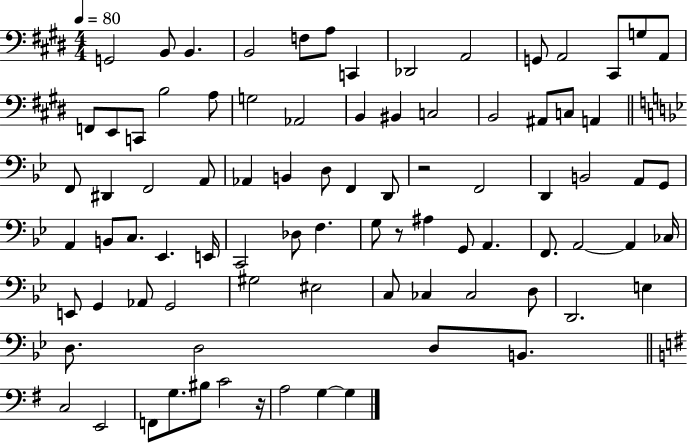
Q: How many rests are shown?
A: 3